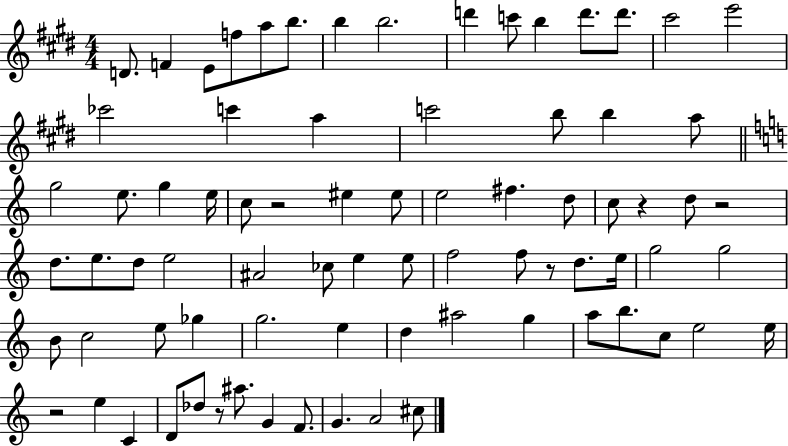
D4/e. F4/q E4/e F5/e A5/e B5/e. B5/q B5/h. D6/q C6/e B5/q D6/e. D6/e. C#6/h E6/h Cb6/h C6/q A5/q C6/h B5/e B5/q A5/e G5/h E5/e. G5/q E5/s C5/e R/h E#5/q E#5/e E5/h F#5/q. D5/e C5/e R/q D5/e R/h D5/e. E5/e. D5/e E5/h A#4/h Cb5/e E5/q E5/e F5/h F5/e R/e D5/e. E5/s G5/h G5/h B4/e C5/h E5/e Gb5/q G5/h. E5/q D5/q A#5/h G5/q A5/e B5/e. C5/e E5/h E5/s R/h E5/q C4/q D4/e Db5/e R/e A#5/e. G4/q F4/e. G4/q. A4/h C#5/e